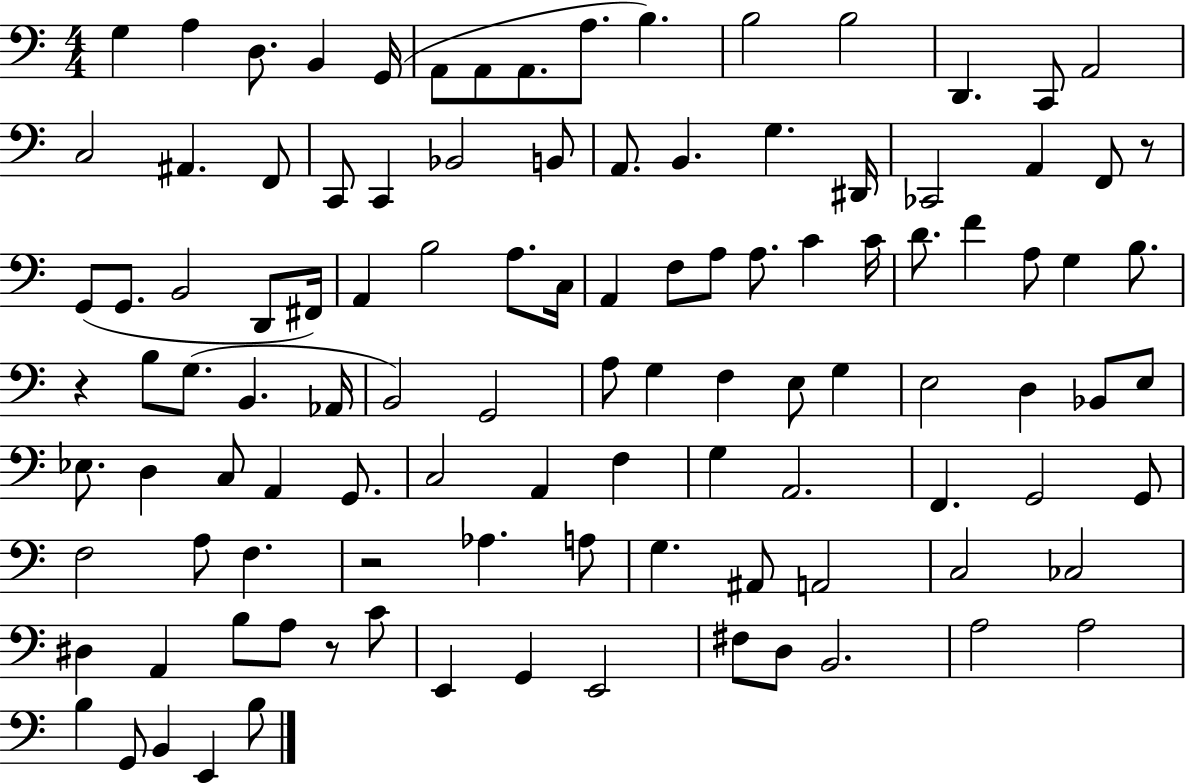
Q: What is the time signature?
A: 4/4